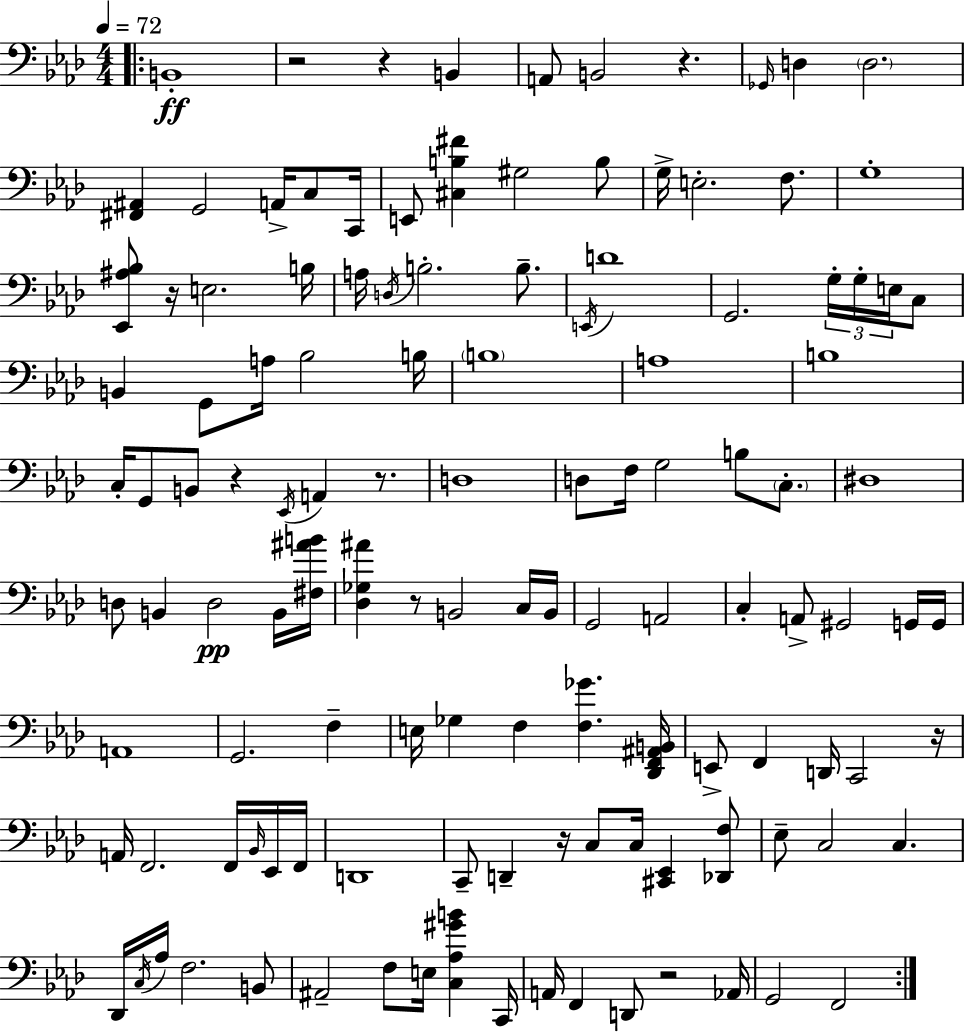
{
  \clef bass
  \numericTimeSignature
  \time 4/4
  \key aes \major
  \tempo 4 = 72
  \repeat volta 2 { \bar ".|:" b,1-.\ff | r2 r4 b,4 | a,8 b,2 r4. | \grace { ges,16 } d4 \parenthesize d2. | \break <fis, ais,>4 g,2 a,16-> c8 c,16 | e,8 <cis b fis'>4 gis2 b8 | g16-> e2.-. f8. | g1-. | \break <ees, ais bes>8 r16 e2. b16 | a16 \acciaccatura { d16 } b2.-. b8.-- | \acciaccatura { e,16 } d'1 | g,2. \tuplet 3/2 { g16-. g16-. e16 } c8 | \break b,4 g,8 a16 bes2 b16 | \parenthesize b1 | a1 | b1 | \break c16-. g,8 b,8 r4 \acciaccatura { ees,16 } a,4 r8. | d1 | d8 f16 g2 b8 \parenthesize c8.-. | dis1 | \break d8 b,4 d2\pp b,16 <fis ais' b'>16 | <des ges ais'>4 r8 b,2 c16 b,16 | g,2 a,2 | c4-. a,8-> gis,2 g,16 g,16 | \break a,1 | g,2. f4-- | e16 ges4 f4 <f ges'>4. <des, f, ais, b,>16 | e,8-> f,4 d,16 c,2 r16 | \break a,16 f,2. f,16 \grace { bes,16 } ees,16 f,16 | d,1 | c,8-- d,4-- r16 c8 c16 <cis, ees,>4 <des, f>8 | ees8-- c2 c4. | \break des,16 \acciaccatura { c16 } aes16 f2. b,8 | ais,2-- f8 e16 <c aes gis' b'>4 c,16 | a,16 f,4 d,8 r2 aes,16 | g,2 f,2 | \break }
}